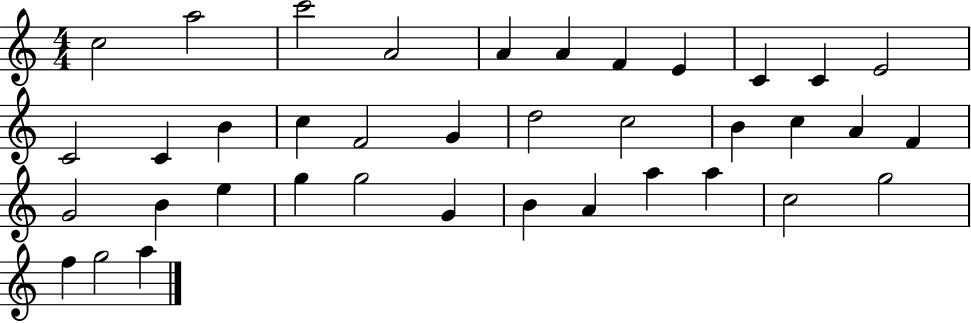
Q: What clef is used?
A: treble